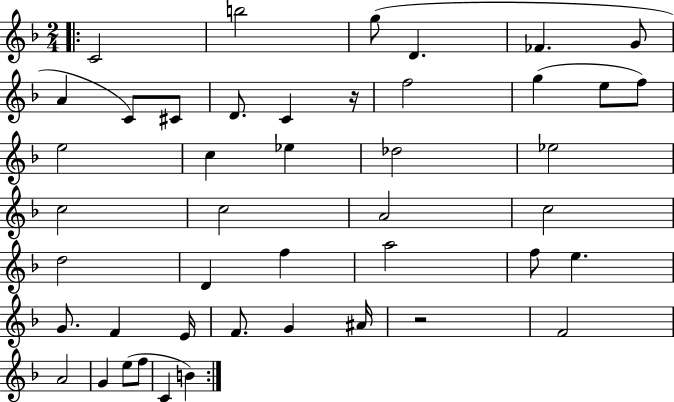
X:1
T:
M:2/4
L:1/8
K:F
|: C4 | =b4 | (g D3 | _F3 G |
A2 C) ^C | D3/2 C2 z/2 | f4 | (g2 e f) |
e4 | c2 _e2 | _d4 | _e4 |
c4 | c4 | A4 | c4 |
d4 | D2 f2 | a4 | f e3 |
G3/2 F2 E/2 | F3/2 G2 ^A/2 | z4 | F4 |
A4 | G2 (e f | C2 =B2) :|